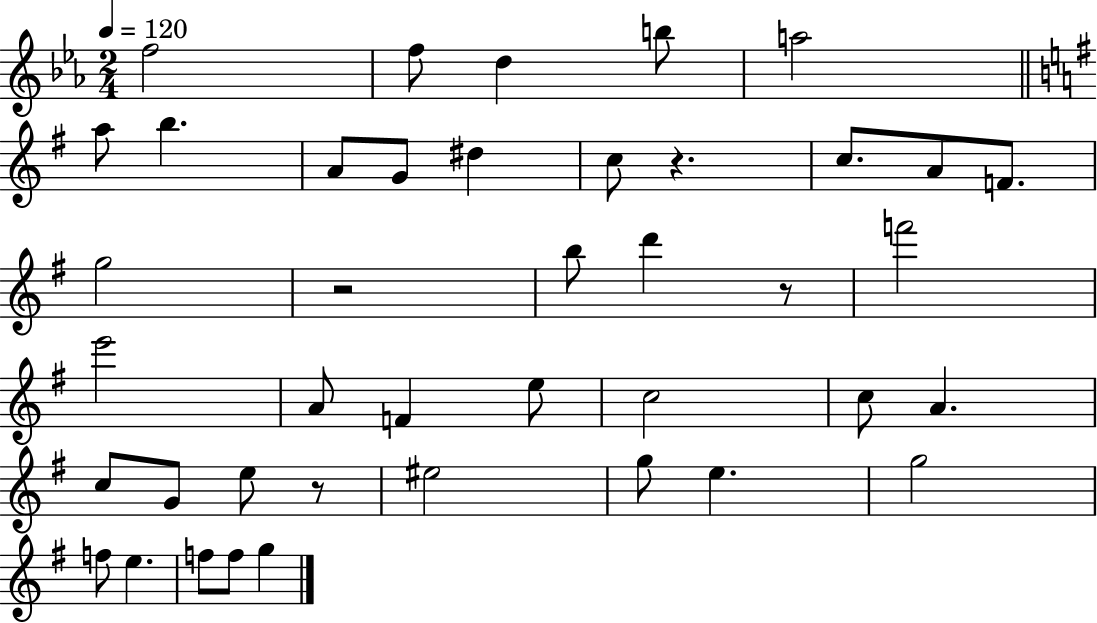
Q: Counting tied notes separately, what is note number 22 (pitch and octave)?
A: E5